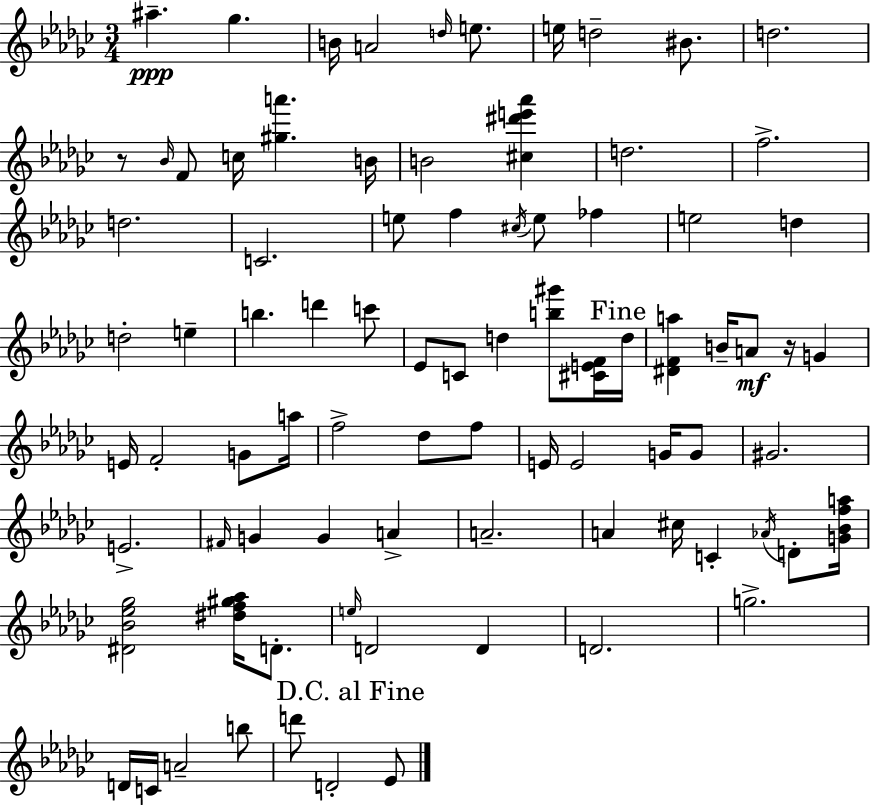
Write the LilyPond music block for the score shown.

{
  \clef treble
  \numericTimeSignature
  \time 3/4
  \key ees \minor
  ais''4.--\ppp ges''4. | b'16 a'2 \grace { d''16 } e''8. | e''16 d''2-- bis'8. | d''2. | \break r8 \grace { bes'16 } f'8 c''16 <gis'' a'''>4. b'16 | b'2 <cis'' dis''' e''' aes'''>4 | d''2. | f''2.-> | \break d''2. | c'2. | e''8 f''4 \acciaccatura { cis''16 } e''8 fes''4 | e''2 d''4 | \break d''2-. e''4-- | b''4. d'''4 c'''8 | ees'8 c'8 d''4 <b'' gis'''>8 <cis' e' f'>16 d''16 | \once \override Score.RehearsalMark.break-visibility = #begin-of-line-invisible \once \override Score.RehearsalMark.self-alignment-X = #RIGHT \mark "Fine" <dis' f' a''>4 b'16-- a'8\mf r16 g'4 | \break e'16 f'2-. g'8 a''16 | f''2-> des''8 f''8 | e'16 e'2 g'16 g'8 | gis'2. | \break e'2.-> | \grace { fis'16 } g'4 g'4 a'4-> | a'2.-- | a'4 cis''16 c'4-. \acciaccatura { aes'16 } d'8-. <g' bes' f'' a''>16 | \break <dis' bes' ees'' ges''>2 <dis'' f'' gis'' aes''>16 d'8.-. | \grace { e''16 } d'2 d'4 | d'2. | g''2.-> | \break d'16 c'16 a'2-- b''8 | d'''8 d'2-. ees'8 | \once \override Score.RehearsalMark.break-visibility = #begin-of-line-invisible \once \override Score.RehearsalMark.self-alignment-X = #RIGHT \mark "D.C. al Fine" \bar "|."
}